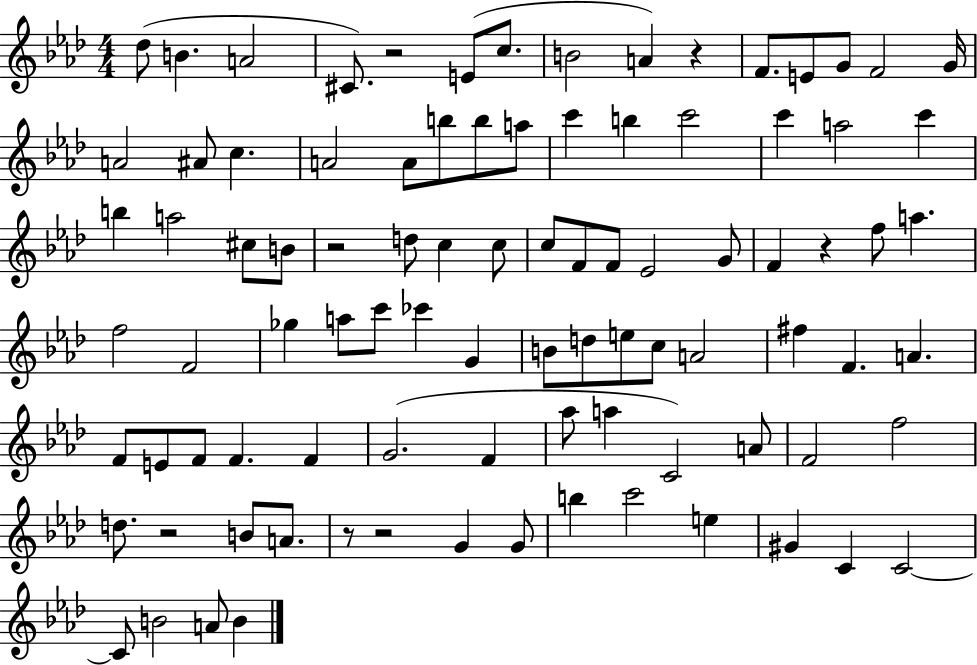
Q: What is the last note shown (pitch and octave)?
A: B4